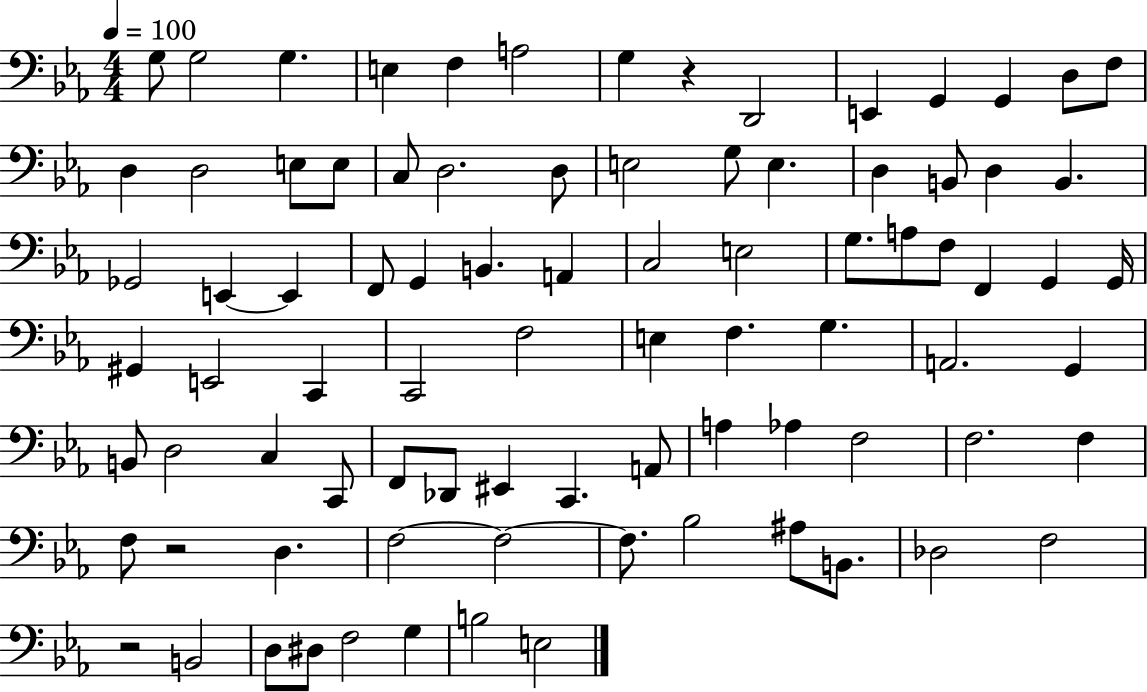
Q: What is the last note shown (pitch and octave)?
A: E3